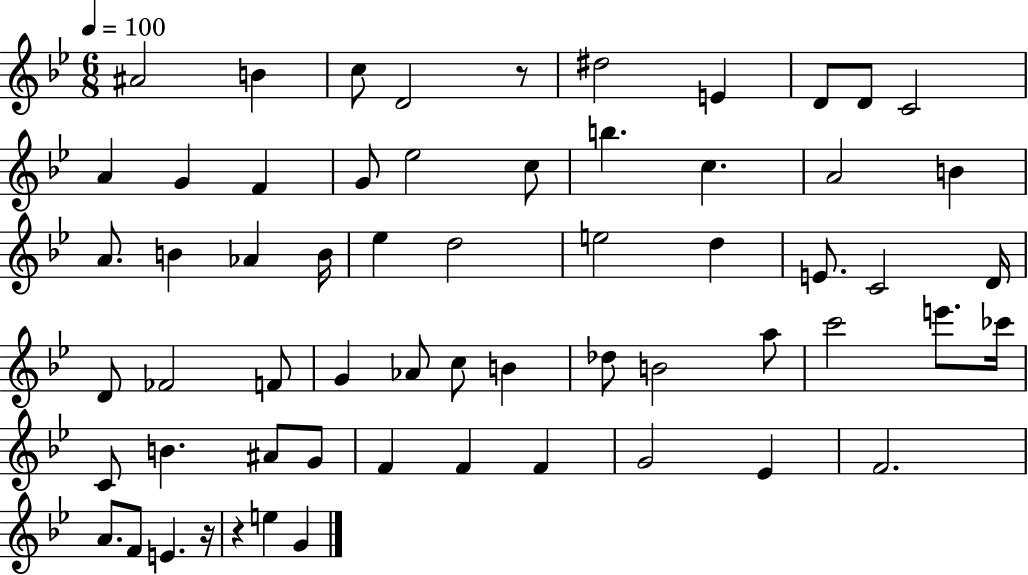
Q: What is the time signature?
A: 6/8